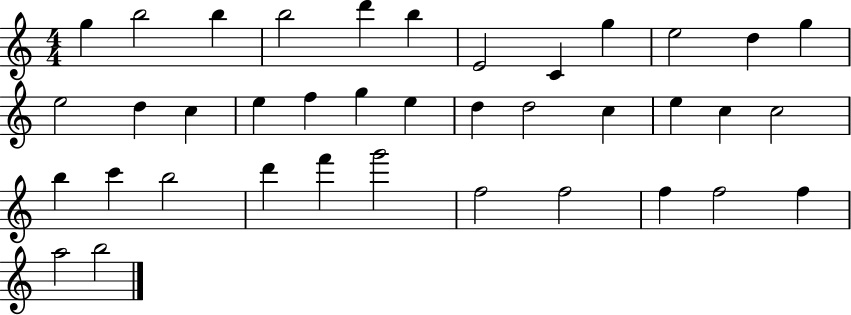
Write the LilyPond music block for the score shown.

{
  \clef treble
  \numericTimeSignature
  \time 4/4
  \key c \major
  g''4 b''2 b''4 | b''2 d'''4 b''4 | e'2 c'4 g''4 | e''2 d''4 g''4 | \break e''2 d''4 c''4 | e''4 f''4 g''4 e''4 | d''4 d''2 c''4 | e''4 c''4 c''2 | \break b''4 c'''4 b''2 | d'''4 f'''4 g'''2 | f''2 f''2 | f''4 f''2 f''4 | \break a''2 b''2 | \bar "|."
}